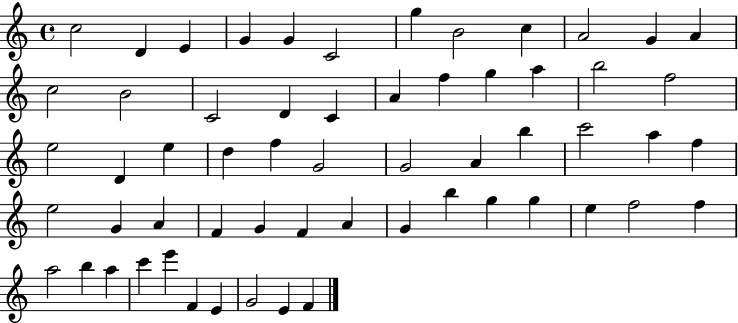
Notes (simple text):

C5/h D4/q E4/q G4/q G4/q C4/h G5/q B4/h C5/q A4/h G4/q A4/q C5/h B4/h C4/h D4/q C4/q A4/q F5/q G5/q A5/q B5/h F5/h E5/h D4/q E5/q D5/q F5/q G4/h G4/h A4/q B5/q C6/h A5/q F5/q E5/h G4/q A4/q F4/q G4/q F4/q A4/q G4/q B5/q G5/q G5/q E5/q F5/h F5/q A5/h B5/q A5/q C6/q E6/q F4/q E4/q G4/h E4/q F4/q